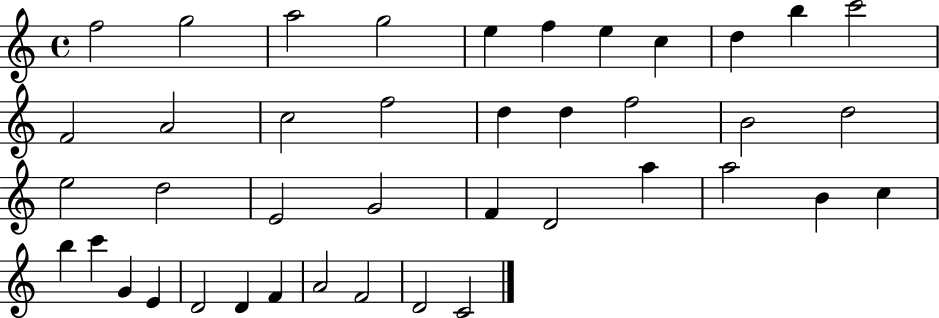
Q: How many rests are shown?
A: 0